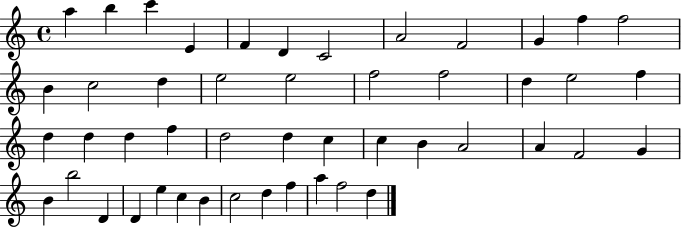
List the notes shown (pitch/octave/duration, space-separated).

A5/q B5/q C6/q E4/q F4/q D4/q C4/h A4/h F4/h G4/q F5/q F5/h B4/q C5/h D5/q E5/h E5/h F5/h F5/h D5/q E5/h F5/q D5/q D5/q D5/q F5/q D5/h D5/q C5/q C5/q B4/q A4/h A4/q F4/h G4/q B4/q B5/h D4/q D4/q E5/q C5/q B4/q C5/h D5/q F5/q A5/q F5/h D5/q